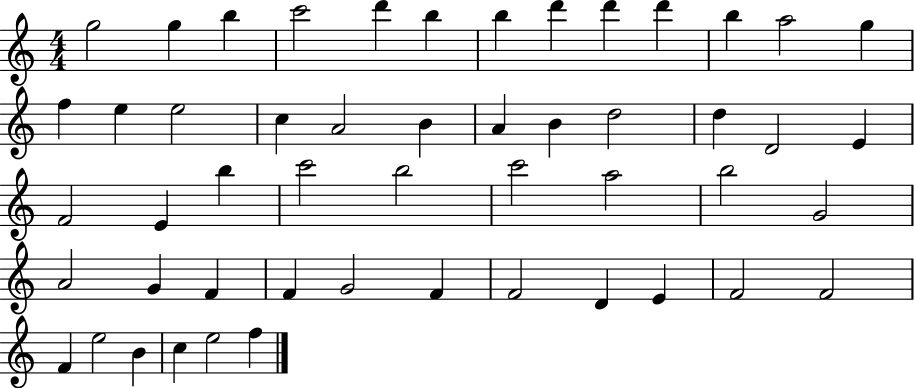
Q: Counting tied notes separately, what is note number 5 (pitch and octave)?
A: D6